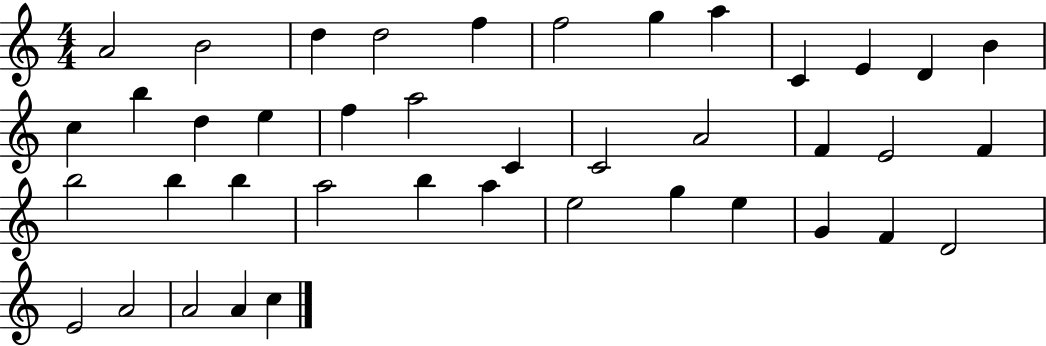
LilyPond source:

{
  \clef treble
  \numericTimeSignature
  \time 4/4
  \key c \major
  a'2 b'2 | d''4 d''2 f''4 | f''2 g''4 a''4 | c'4 e'4 d'4 b'4 | \break c''4 b''4 d''4 e''4 | f''4 a''2 c'4 | c'2 a'2 | f'4 e'2 f'4 | \break b''2 b''4 b''4 | a''2 b''4 a''4 | e''2 g''4 e''4 | g'4 f'4 d'2 | \break e'2 a'2 | a'2 a'4 c''4 | \bar "|."
}